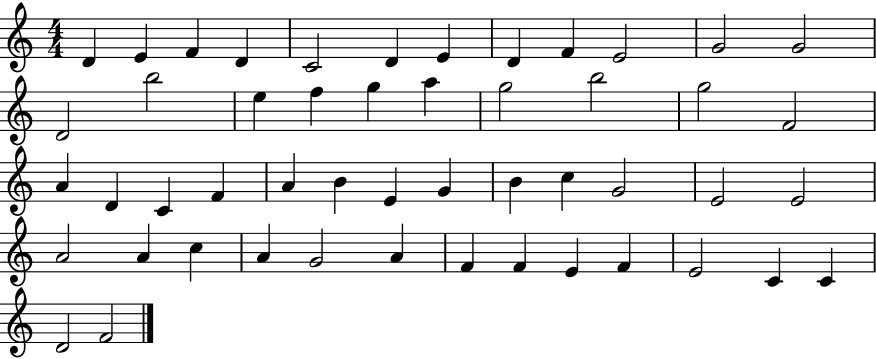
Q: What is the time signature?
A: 4/4